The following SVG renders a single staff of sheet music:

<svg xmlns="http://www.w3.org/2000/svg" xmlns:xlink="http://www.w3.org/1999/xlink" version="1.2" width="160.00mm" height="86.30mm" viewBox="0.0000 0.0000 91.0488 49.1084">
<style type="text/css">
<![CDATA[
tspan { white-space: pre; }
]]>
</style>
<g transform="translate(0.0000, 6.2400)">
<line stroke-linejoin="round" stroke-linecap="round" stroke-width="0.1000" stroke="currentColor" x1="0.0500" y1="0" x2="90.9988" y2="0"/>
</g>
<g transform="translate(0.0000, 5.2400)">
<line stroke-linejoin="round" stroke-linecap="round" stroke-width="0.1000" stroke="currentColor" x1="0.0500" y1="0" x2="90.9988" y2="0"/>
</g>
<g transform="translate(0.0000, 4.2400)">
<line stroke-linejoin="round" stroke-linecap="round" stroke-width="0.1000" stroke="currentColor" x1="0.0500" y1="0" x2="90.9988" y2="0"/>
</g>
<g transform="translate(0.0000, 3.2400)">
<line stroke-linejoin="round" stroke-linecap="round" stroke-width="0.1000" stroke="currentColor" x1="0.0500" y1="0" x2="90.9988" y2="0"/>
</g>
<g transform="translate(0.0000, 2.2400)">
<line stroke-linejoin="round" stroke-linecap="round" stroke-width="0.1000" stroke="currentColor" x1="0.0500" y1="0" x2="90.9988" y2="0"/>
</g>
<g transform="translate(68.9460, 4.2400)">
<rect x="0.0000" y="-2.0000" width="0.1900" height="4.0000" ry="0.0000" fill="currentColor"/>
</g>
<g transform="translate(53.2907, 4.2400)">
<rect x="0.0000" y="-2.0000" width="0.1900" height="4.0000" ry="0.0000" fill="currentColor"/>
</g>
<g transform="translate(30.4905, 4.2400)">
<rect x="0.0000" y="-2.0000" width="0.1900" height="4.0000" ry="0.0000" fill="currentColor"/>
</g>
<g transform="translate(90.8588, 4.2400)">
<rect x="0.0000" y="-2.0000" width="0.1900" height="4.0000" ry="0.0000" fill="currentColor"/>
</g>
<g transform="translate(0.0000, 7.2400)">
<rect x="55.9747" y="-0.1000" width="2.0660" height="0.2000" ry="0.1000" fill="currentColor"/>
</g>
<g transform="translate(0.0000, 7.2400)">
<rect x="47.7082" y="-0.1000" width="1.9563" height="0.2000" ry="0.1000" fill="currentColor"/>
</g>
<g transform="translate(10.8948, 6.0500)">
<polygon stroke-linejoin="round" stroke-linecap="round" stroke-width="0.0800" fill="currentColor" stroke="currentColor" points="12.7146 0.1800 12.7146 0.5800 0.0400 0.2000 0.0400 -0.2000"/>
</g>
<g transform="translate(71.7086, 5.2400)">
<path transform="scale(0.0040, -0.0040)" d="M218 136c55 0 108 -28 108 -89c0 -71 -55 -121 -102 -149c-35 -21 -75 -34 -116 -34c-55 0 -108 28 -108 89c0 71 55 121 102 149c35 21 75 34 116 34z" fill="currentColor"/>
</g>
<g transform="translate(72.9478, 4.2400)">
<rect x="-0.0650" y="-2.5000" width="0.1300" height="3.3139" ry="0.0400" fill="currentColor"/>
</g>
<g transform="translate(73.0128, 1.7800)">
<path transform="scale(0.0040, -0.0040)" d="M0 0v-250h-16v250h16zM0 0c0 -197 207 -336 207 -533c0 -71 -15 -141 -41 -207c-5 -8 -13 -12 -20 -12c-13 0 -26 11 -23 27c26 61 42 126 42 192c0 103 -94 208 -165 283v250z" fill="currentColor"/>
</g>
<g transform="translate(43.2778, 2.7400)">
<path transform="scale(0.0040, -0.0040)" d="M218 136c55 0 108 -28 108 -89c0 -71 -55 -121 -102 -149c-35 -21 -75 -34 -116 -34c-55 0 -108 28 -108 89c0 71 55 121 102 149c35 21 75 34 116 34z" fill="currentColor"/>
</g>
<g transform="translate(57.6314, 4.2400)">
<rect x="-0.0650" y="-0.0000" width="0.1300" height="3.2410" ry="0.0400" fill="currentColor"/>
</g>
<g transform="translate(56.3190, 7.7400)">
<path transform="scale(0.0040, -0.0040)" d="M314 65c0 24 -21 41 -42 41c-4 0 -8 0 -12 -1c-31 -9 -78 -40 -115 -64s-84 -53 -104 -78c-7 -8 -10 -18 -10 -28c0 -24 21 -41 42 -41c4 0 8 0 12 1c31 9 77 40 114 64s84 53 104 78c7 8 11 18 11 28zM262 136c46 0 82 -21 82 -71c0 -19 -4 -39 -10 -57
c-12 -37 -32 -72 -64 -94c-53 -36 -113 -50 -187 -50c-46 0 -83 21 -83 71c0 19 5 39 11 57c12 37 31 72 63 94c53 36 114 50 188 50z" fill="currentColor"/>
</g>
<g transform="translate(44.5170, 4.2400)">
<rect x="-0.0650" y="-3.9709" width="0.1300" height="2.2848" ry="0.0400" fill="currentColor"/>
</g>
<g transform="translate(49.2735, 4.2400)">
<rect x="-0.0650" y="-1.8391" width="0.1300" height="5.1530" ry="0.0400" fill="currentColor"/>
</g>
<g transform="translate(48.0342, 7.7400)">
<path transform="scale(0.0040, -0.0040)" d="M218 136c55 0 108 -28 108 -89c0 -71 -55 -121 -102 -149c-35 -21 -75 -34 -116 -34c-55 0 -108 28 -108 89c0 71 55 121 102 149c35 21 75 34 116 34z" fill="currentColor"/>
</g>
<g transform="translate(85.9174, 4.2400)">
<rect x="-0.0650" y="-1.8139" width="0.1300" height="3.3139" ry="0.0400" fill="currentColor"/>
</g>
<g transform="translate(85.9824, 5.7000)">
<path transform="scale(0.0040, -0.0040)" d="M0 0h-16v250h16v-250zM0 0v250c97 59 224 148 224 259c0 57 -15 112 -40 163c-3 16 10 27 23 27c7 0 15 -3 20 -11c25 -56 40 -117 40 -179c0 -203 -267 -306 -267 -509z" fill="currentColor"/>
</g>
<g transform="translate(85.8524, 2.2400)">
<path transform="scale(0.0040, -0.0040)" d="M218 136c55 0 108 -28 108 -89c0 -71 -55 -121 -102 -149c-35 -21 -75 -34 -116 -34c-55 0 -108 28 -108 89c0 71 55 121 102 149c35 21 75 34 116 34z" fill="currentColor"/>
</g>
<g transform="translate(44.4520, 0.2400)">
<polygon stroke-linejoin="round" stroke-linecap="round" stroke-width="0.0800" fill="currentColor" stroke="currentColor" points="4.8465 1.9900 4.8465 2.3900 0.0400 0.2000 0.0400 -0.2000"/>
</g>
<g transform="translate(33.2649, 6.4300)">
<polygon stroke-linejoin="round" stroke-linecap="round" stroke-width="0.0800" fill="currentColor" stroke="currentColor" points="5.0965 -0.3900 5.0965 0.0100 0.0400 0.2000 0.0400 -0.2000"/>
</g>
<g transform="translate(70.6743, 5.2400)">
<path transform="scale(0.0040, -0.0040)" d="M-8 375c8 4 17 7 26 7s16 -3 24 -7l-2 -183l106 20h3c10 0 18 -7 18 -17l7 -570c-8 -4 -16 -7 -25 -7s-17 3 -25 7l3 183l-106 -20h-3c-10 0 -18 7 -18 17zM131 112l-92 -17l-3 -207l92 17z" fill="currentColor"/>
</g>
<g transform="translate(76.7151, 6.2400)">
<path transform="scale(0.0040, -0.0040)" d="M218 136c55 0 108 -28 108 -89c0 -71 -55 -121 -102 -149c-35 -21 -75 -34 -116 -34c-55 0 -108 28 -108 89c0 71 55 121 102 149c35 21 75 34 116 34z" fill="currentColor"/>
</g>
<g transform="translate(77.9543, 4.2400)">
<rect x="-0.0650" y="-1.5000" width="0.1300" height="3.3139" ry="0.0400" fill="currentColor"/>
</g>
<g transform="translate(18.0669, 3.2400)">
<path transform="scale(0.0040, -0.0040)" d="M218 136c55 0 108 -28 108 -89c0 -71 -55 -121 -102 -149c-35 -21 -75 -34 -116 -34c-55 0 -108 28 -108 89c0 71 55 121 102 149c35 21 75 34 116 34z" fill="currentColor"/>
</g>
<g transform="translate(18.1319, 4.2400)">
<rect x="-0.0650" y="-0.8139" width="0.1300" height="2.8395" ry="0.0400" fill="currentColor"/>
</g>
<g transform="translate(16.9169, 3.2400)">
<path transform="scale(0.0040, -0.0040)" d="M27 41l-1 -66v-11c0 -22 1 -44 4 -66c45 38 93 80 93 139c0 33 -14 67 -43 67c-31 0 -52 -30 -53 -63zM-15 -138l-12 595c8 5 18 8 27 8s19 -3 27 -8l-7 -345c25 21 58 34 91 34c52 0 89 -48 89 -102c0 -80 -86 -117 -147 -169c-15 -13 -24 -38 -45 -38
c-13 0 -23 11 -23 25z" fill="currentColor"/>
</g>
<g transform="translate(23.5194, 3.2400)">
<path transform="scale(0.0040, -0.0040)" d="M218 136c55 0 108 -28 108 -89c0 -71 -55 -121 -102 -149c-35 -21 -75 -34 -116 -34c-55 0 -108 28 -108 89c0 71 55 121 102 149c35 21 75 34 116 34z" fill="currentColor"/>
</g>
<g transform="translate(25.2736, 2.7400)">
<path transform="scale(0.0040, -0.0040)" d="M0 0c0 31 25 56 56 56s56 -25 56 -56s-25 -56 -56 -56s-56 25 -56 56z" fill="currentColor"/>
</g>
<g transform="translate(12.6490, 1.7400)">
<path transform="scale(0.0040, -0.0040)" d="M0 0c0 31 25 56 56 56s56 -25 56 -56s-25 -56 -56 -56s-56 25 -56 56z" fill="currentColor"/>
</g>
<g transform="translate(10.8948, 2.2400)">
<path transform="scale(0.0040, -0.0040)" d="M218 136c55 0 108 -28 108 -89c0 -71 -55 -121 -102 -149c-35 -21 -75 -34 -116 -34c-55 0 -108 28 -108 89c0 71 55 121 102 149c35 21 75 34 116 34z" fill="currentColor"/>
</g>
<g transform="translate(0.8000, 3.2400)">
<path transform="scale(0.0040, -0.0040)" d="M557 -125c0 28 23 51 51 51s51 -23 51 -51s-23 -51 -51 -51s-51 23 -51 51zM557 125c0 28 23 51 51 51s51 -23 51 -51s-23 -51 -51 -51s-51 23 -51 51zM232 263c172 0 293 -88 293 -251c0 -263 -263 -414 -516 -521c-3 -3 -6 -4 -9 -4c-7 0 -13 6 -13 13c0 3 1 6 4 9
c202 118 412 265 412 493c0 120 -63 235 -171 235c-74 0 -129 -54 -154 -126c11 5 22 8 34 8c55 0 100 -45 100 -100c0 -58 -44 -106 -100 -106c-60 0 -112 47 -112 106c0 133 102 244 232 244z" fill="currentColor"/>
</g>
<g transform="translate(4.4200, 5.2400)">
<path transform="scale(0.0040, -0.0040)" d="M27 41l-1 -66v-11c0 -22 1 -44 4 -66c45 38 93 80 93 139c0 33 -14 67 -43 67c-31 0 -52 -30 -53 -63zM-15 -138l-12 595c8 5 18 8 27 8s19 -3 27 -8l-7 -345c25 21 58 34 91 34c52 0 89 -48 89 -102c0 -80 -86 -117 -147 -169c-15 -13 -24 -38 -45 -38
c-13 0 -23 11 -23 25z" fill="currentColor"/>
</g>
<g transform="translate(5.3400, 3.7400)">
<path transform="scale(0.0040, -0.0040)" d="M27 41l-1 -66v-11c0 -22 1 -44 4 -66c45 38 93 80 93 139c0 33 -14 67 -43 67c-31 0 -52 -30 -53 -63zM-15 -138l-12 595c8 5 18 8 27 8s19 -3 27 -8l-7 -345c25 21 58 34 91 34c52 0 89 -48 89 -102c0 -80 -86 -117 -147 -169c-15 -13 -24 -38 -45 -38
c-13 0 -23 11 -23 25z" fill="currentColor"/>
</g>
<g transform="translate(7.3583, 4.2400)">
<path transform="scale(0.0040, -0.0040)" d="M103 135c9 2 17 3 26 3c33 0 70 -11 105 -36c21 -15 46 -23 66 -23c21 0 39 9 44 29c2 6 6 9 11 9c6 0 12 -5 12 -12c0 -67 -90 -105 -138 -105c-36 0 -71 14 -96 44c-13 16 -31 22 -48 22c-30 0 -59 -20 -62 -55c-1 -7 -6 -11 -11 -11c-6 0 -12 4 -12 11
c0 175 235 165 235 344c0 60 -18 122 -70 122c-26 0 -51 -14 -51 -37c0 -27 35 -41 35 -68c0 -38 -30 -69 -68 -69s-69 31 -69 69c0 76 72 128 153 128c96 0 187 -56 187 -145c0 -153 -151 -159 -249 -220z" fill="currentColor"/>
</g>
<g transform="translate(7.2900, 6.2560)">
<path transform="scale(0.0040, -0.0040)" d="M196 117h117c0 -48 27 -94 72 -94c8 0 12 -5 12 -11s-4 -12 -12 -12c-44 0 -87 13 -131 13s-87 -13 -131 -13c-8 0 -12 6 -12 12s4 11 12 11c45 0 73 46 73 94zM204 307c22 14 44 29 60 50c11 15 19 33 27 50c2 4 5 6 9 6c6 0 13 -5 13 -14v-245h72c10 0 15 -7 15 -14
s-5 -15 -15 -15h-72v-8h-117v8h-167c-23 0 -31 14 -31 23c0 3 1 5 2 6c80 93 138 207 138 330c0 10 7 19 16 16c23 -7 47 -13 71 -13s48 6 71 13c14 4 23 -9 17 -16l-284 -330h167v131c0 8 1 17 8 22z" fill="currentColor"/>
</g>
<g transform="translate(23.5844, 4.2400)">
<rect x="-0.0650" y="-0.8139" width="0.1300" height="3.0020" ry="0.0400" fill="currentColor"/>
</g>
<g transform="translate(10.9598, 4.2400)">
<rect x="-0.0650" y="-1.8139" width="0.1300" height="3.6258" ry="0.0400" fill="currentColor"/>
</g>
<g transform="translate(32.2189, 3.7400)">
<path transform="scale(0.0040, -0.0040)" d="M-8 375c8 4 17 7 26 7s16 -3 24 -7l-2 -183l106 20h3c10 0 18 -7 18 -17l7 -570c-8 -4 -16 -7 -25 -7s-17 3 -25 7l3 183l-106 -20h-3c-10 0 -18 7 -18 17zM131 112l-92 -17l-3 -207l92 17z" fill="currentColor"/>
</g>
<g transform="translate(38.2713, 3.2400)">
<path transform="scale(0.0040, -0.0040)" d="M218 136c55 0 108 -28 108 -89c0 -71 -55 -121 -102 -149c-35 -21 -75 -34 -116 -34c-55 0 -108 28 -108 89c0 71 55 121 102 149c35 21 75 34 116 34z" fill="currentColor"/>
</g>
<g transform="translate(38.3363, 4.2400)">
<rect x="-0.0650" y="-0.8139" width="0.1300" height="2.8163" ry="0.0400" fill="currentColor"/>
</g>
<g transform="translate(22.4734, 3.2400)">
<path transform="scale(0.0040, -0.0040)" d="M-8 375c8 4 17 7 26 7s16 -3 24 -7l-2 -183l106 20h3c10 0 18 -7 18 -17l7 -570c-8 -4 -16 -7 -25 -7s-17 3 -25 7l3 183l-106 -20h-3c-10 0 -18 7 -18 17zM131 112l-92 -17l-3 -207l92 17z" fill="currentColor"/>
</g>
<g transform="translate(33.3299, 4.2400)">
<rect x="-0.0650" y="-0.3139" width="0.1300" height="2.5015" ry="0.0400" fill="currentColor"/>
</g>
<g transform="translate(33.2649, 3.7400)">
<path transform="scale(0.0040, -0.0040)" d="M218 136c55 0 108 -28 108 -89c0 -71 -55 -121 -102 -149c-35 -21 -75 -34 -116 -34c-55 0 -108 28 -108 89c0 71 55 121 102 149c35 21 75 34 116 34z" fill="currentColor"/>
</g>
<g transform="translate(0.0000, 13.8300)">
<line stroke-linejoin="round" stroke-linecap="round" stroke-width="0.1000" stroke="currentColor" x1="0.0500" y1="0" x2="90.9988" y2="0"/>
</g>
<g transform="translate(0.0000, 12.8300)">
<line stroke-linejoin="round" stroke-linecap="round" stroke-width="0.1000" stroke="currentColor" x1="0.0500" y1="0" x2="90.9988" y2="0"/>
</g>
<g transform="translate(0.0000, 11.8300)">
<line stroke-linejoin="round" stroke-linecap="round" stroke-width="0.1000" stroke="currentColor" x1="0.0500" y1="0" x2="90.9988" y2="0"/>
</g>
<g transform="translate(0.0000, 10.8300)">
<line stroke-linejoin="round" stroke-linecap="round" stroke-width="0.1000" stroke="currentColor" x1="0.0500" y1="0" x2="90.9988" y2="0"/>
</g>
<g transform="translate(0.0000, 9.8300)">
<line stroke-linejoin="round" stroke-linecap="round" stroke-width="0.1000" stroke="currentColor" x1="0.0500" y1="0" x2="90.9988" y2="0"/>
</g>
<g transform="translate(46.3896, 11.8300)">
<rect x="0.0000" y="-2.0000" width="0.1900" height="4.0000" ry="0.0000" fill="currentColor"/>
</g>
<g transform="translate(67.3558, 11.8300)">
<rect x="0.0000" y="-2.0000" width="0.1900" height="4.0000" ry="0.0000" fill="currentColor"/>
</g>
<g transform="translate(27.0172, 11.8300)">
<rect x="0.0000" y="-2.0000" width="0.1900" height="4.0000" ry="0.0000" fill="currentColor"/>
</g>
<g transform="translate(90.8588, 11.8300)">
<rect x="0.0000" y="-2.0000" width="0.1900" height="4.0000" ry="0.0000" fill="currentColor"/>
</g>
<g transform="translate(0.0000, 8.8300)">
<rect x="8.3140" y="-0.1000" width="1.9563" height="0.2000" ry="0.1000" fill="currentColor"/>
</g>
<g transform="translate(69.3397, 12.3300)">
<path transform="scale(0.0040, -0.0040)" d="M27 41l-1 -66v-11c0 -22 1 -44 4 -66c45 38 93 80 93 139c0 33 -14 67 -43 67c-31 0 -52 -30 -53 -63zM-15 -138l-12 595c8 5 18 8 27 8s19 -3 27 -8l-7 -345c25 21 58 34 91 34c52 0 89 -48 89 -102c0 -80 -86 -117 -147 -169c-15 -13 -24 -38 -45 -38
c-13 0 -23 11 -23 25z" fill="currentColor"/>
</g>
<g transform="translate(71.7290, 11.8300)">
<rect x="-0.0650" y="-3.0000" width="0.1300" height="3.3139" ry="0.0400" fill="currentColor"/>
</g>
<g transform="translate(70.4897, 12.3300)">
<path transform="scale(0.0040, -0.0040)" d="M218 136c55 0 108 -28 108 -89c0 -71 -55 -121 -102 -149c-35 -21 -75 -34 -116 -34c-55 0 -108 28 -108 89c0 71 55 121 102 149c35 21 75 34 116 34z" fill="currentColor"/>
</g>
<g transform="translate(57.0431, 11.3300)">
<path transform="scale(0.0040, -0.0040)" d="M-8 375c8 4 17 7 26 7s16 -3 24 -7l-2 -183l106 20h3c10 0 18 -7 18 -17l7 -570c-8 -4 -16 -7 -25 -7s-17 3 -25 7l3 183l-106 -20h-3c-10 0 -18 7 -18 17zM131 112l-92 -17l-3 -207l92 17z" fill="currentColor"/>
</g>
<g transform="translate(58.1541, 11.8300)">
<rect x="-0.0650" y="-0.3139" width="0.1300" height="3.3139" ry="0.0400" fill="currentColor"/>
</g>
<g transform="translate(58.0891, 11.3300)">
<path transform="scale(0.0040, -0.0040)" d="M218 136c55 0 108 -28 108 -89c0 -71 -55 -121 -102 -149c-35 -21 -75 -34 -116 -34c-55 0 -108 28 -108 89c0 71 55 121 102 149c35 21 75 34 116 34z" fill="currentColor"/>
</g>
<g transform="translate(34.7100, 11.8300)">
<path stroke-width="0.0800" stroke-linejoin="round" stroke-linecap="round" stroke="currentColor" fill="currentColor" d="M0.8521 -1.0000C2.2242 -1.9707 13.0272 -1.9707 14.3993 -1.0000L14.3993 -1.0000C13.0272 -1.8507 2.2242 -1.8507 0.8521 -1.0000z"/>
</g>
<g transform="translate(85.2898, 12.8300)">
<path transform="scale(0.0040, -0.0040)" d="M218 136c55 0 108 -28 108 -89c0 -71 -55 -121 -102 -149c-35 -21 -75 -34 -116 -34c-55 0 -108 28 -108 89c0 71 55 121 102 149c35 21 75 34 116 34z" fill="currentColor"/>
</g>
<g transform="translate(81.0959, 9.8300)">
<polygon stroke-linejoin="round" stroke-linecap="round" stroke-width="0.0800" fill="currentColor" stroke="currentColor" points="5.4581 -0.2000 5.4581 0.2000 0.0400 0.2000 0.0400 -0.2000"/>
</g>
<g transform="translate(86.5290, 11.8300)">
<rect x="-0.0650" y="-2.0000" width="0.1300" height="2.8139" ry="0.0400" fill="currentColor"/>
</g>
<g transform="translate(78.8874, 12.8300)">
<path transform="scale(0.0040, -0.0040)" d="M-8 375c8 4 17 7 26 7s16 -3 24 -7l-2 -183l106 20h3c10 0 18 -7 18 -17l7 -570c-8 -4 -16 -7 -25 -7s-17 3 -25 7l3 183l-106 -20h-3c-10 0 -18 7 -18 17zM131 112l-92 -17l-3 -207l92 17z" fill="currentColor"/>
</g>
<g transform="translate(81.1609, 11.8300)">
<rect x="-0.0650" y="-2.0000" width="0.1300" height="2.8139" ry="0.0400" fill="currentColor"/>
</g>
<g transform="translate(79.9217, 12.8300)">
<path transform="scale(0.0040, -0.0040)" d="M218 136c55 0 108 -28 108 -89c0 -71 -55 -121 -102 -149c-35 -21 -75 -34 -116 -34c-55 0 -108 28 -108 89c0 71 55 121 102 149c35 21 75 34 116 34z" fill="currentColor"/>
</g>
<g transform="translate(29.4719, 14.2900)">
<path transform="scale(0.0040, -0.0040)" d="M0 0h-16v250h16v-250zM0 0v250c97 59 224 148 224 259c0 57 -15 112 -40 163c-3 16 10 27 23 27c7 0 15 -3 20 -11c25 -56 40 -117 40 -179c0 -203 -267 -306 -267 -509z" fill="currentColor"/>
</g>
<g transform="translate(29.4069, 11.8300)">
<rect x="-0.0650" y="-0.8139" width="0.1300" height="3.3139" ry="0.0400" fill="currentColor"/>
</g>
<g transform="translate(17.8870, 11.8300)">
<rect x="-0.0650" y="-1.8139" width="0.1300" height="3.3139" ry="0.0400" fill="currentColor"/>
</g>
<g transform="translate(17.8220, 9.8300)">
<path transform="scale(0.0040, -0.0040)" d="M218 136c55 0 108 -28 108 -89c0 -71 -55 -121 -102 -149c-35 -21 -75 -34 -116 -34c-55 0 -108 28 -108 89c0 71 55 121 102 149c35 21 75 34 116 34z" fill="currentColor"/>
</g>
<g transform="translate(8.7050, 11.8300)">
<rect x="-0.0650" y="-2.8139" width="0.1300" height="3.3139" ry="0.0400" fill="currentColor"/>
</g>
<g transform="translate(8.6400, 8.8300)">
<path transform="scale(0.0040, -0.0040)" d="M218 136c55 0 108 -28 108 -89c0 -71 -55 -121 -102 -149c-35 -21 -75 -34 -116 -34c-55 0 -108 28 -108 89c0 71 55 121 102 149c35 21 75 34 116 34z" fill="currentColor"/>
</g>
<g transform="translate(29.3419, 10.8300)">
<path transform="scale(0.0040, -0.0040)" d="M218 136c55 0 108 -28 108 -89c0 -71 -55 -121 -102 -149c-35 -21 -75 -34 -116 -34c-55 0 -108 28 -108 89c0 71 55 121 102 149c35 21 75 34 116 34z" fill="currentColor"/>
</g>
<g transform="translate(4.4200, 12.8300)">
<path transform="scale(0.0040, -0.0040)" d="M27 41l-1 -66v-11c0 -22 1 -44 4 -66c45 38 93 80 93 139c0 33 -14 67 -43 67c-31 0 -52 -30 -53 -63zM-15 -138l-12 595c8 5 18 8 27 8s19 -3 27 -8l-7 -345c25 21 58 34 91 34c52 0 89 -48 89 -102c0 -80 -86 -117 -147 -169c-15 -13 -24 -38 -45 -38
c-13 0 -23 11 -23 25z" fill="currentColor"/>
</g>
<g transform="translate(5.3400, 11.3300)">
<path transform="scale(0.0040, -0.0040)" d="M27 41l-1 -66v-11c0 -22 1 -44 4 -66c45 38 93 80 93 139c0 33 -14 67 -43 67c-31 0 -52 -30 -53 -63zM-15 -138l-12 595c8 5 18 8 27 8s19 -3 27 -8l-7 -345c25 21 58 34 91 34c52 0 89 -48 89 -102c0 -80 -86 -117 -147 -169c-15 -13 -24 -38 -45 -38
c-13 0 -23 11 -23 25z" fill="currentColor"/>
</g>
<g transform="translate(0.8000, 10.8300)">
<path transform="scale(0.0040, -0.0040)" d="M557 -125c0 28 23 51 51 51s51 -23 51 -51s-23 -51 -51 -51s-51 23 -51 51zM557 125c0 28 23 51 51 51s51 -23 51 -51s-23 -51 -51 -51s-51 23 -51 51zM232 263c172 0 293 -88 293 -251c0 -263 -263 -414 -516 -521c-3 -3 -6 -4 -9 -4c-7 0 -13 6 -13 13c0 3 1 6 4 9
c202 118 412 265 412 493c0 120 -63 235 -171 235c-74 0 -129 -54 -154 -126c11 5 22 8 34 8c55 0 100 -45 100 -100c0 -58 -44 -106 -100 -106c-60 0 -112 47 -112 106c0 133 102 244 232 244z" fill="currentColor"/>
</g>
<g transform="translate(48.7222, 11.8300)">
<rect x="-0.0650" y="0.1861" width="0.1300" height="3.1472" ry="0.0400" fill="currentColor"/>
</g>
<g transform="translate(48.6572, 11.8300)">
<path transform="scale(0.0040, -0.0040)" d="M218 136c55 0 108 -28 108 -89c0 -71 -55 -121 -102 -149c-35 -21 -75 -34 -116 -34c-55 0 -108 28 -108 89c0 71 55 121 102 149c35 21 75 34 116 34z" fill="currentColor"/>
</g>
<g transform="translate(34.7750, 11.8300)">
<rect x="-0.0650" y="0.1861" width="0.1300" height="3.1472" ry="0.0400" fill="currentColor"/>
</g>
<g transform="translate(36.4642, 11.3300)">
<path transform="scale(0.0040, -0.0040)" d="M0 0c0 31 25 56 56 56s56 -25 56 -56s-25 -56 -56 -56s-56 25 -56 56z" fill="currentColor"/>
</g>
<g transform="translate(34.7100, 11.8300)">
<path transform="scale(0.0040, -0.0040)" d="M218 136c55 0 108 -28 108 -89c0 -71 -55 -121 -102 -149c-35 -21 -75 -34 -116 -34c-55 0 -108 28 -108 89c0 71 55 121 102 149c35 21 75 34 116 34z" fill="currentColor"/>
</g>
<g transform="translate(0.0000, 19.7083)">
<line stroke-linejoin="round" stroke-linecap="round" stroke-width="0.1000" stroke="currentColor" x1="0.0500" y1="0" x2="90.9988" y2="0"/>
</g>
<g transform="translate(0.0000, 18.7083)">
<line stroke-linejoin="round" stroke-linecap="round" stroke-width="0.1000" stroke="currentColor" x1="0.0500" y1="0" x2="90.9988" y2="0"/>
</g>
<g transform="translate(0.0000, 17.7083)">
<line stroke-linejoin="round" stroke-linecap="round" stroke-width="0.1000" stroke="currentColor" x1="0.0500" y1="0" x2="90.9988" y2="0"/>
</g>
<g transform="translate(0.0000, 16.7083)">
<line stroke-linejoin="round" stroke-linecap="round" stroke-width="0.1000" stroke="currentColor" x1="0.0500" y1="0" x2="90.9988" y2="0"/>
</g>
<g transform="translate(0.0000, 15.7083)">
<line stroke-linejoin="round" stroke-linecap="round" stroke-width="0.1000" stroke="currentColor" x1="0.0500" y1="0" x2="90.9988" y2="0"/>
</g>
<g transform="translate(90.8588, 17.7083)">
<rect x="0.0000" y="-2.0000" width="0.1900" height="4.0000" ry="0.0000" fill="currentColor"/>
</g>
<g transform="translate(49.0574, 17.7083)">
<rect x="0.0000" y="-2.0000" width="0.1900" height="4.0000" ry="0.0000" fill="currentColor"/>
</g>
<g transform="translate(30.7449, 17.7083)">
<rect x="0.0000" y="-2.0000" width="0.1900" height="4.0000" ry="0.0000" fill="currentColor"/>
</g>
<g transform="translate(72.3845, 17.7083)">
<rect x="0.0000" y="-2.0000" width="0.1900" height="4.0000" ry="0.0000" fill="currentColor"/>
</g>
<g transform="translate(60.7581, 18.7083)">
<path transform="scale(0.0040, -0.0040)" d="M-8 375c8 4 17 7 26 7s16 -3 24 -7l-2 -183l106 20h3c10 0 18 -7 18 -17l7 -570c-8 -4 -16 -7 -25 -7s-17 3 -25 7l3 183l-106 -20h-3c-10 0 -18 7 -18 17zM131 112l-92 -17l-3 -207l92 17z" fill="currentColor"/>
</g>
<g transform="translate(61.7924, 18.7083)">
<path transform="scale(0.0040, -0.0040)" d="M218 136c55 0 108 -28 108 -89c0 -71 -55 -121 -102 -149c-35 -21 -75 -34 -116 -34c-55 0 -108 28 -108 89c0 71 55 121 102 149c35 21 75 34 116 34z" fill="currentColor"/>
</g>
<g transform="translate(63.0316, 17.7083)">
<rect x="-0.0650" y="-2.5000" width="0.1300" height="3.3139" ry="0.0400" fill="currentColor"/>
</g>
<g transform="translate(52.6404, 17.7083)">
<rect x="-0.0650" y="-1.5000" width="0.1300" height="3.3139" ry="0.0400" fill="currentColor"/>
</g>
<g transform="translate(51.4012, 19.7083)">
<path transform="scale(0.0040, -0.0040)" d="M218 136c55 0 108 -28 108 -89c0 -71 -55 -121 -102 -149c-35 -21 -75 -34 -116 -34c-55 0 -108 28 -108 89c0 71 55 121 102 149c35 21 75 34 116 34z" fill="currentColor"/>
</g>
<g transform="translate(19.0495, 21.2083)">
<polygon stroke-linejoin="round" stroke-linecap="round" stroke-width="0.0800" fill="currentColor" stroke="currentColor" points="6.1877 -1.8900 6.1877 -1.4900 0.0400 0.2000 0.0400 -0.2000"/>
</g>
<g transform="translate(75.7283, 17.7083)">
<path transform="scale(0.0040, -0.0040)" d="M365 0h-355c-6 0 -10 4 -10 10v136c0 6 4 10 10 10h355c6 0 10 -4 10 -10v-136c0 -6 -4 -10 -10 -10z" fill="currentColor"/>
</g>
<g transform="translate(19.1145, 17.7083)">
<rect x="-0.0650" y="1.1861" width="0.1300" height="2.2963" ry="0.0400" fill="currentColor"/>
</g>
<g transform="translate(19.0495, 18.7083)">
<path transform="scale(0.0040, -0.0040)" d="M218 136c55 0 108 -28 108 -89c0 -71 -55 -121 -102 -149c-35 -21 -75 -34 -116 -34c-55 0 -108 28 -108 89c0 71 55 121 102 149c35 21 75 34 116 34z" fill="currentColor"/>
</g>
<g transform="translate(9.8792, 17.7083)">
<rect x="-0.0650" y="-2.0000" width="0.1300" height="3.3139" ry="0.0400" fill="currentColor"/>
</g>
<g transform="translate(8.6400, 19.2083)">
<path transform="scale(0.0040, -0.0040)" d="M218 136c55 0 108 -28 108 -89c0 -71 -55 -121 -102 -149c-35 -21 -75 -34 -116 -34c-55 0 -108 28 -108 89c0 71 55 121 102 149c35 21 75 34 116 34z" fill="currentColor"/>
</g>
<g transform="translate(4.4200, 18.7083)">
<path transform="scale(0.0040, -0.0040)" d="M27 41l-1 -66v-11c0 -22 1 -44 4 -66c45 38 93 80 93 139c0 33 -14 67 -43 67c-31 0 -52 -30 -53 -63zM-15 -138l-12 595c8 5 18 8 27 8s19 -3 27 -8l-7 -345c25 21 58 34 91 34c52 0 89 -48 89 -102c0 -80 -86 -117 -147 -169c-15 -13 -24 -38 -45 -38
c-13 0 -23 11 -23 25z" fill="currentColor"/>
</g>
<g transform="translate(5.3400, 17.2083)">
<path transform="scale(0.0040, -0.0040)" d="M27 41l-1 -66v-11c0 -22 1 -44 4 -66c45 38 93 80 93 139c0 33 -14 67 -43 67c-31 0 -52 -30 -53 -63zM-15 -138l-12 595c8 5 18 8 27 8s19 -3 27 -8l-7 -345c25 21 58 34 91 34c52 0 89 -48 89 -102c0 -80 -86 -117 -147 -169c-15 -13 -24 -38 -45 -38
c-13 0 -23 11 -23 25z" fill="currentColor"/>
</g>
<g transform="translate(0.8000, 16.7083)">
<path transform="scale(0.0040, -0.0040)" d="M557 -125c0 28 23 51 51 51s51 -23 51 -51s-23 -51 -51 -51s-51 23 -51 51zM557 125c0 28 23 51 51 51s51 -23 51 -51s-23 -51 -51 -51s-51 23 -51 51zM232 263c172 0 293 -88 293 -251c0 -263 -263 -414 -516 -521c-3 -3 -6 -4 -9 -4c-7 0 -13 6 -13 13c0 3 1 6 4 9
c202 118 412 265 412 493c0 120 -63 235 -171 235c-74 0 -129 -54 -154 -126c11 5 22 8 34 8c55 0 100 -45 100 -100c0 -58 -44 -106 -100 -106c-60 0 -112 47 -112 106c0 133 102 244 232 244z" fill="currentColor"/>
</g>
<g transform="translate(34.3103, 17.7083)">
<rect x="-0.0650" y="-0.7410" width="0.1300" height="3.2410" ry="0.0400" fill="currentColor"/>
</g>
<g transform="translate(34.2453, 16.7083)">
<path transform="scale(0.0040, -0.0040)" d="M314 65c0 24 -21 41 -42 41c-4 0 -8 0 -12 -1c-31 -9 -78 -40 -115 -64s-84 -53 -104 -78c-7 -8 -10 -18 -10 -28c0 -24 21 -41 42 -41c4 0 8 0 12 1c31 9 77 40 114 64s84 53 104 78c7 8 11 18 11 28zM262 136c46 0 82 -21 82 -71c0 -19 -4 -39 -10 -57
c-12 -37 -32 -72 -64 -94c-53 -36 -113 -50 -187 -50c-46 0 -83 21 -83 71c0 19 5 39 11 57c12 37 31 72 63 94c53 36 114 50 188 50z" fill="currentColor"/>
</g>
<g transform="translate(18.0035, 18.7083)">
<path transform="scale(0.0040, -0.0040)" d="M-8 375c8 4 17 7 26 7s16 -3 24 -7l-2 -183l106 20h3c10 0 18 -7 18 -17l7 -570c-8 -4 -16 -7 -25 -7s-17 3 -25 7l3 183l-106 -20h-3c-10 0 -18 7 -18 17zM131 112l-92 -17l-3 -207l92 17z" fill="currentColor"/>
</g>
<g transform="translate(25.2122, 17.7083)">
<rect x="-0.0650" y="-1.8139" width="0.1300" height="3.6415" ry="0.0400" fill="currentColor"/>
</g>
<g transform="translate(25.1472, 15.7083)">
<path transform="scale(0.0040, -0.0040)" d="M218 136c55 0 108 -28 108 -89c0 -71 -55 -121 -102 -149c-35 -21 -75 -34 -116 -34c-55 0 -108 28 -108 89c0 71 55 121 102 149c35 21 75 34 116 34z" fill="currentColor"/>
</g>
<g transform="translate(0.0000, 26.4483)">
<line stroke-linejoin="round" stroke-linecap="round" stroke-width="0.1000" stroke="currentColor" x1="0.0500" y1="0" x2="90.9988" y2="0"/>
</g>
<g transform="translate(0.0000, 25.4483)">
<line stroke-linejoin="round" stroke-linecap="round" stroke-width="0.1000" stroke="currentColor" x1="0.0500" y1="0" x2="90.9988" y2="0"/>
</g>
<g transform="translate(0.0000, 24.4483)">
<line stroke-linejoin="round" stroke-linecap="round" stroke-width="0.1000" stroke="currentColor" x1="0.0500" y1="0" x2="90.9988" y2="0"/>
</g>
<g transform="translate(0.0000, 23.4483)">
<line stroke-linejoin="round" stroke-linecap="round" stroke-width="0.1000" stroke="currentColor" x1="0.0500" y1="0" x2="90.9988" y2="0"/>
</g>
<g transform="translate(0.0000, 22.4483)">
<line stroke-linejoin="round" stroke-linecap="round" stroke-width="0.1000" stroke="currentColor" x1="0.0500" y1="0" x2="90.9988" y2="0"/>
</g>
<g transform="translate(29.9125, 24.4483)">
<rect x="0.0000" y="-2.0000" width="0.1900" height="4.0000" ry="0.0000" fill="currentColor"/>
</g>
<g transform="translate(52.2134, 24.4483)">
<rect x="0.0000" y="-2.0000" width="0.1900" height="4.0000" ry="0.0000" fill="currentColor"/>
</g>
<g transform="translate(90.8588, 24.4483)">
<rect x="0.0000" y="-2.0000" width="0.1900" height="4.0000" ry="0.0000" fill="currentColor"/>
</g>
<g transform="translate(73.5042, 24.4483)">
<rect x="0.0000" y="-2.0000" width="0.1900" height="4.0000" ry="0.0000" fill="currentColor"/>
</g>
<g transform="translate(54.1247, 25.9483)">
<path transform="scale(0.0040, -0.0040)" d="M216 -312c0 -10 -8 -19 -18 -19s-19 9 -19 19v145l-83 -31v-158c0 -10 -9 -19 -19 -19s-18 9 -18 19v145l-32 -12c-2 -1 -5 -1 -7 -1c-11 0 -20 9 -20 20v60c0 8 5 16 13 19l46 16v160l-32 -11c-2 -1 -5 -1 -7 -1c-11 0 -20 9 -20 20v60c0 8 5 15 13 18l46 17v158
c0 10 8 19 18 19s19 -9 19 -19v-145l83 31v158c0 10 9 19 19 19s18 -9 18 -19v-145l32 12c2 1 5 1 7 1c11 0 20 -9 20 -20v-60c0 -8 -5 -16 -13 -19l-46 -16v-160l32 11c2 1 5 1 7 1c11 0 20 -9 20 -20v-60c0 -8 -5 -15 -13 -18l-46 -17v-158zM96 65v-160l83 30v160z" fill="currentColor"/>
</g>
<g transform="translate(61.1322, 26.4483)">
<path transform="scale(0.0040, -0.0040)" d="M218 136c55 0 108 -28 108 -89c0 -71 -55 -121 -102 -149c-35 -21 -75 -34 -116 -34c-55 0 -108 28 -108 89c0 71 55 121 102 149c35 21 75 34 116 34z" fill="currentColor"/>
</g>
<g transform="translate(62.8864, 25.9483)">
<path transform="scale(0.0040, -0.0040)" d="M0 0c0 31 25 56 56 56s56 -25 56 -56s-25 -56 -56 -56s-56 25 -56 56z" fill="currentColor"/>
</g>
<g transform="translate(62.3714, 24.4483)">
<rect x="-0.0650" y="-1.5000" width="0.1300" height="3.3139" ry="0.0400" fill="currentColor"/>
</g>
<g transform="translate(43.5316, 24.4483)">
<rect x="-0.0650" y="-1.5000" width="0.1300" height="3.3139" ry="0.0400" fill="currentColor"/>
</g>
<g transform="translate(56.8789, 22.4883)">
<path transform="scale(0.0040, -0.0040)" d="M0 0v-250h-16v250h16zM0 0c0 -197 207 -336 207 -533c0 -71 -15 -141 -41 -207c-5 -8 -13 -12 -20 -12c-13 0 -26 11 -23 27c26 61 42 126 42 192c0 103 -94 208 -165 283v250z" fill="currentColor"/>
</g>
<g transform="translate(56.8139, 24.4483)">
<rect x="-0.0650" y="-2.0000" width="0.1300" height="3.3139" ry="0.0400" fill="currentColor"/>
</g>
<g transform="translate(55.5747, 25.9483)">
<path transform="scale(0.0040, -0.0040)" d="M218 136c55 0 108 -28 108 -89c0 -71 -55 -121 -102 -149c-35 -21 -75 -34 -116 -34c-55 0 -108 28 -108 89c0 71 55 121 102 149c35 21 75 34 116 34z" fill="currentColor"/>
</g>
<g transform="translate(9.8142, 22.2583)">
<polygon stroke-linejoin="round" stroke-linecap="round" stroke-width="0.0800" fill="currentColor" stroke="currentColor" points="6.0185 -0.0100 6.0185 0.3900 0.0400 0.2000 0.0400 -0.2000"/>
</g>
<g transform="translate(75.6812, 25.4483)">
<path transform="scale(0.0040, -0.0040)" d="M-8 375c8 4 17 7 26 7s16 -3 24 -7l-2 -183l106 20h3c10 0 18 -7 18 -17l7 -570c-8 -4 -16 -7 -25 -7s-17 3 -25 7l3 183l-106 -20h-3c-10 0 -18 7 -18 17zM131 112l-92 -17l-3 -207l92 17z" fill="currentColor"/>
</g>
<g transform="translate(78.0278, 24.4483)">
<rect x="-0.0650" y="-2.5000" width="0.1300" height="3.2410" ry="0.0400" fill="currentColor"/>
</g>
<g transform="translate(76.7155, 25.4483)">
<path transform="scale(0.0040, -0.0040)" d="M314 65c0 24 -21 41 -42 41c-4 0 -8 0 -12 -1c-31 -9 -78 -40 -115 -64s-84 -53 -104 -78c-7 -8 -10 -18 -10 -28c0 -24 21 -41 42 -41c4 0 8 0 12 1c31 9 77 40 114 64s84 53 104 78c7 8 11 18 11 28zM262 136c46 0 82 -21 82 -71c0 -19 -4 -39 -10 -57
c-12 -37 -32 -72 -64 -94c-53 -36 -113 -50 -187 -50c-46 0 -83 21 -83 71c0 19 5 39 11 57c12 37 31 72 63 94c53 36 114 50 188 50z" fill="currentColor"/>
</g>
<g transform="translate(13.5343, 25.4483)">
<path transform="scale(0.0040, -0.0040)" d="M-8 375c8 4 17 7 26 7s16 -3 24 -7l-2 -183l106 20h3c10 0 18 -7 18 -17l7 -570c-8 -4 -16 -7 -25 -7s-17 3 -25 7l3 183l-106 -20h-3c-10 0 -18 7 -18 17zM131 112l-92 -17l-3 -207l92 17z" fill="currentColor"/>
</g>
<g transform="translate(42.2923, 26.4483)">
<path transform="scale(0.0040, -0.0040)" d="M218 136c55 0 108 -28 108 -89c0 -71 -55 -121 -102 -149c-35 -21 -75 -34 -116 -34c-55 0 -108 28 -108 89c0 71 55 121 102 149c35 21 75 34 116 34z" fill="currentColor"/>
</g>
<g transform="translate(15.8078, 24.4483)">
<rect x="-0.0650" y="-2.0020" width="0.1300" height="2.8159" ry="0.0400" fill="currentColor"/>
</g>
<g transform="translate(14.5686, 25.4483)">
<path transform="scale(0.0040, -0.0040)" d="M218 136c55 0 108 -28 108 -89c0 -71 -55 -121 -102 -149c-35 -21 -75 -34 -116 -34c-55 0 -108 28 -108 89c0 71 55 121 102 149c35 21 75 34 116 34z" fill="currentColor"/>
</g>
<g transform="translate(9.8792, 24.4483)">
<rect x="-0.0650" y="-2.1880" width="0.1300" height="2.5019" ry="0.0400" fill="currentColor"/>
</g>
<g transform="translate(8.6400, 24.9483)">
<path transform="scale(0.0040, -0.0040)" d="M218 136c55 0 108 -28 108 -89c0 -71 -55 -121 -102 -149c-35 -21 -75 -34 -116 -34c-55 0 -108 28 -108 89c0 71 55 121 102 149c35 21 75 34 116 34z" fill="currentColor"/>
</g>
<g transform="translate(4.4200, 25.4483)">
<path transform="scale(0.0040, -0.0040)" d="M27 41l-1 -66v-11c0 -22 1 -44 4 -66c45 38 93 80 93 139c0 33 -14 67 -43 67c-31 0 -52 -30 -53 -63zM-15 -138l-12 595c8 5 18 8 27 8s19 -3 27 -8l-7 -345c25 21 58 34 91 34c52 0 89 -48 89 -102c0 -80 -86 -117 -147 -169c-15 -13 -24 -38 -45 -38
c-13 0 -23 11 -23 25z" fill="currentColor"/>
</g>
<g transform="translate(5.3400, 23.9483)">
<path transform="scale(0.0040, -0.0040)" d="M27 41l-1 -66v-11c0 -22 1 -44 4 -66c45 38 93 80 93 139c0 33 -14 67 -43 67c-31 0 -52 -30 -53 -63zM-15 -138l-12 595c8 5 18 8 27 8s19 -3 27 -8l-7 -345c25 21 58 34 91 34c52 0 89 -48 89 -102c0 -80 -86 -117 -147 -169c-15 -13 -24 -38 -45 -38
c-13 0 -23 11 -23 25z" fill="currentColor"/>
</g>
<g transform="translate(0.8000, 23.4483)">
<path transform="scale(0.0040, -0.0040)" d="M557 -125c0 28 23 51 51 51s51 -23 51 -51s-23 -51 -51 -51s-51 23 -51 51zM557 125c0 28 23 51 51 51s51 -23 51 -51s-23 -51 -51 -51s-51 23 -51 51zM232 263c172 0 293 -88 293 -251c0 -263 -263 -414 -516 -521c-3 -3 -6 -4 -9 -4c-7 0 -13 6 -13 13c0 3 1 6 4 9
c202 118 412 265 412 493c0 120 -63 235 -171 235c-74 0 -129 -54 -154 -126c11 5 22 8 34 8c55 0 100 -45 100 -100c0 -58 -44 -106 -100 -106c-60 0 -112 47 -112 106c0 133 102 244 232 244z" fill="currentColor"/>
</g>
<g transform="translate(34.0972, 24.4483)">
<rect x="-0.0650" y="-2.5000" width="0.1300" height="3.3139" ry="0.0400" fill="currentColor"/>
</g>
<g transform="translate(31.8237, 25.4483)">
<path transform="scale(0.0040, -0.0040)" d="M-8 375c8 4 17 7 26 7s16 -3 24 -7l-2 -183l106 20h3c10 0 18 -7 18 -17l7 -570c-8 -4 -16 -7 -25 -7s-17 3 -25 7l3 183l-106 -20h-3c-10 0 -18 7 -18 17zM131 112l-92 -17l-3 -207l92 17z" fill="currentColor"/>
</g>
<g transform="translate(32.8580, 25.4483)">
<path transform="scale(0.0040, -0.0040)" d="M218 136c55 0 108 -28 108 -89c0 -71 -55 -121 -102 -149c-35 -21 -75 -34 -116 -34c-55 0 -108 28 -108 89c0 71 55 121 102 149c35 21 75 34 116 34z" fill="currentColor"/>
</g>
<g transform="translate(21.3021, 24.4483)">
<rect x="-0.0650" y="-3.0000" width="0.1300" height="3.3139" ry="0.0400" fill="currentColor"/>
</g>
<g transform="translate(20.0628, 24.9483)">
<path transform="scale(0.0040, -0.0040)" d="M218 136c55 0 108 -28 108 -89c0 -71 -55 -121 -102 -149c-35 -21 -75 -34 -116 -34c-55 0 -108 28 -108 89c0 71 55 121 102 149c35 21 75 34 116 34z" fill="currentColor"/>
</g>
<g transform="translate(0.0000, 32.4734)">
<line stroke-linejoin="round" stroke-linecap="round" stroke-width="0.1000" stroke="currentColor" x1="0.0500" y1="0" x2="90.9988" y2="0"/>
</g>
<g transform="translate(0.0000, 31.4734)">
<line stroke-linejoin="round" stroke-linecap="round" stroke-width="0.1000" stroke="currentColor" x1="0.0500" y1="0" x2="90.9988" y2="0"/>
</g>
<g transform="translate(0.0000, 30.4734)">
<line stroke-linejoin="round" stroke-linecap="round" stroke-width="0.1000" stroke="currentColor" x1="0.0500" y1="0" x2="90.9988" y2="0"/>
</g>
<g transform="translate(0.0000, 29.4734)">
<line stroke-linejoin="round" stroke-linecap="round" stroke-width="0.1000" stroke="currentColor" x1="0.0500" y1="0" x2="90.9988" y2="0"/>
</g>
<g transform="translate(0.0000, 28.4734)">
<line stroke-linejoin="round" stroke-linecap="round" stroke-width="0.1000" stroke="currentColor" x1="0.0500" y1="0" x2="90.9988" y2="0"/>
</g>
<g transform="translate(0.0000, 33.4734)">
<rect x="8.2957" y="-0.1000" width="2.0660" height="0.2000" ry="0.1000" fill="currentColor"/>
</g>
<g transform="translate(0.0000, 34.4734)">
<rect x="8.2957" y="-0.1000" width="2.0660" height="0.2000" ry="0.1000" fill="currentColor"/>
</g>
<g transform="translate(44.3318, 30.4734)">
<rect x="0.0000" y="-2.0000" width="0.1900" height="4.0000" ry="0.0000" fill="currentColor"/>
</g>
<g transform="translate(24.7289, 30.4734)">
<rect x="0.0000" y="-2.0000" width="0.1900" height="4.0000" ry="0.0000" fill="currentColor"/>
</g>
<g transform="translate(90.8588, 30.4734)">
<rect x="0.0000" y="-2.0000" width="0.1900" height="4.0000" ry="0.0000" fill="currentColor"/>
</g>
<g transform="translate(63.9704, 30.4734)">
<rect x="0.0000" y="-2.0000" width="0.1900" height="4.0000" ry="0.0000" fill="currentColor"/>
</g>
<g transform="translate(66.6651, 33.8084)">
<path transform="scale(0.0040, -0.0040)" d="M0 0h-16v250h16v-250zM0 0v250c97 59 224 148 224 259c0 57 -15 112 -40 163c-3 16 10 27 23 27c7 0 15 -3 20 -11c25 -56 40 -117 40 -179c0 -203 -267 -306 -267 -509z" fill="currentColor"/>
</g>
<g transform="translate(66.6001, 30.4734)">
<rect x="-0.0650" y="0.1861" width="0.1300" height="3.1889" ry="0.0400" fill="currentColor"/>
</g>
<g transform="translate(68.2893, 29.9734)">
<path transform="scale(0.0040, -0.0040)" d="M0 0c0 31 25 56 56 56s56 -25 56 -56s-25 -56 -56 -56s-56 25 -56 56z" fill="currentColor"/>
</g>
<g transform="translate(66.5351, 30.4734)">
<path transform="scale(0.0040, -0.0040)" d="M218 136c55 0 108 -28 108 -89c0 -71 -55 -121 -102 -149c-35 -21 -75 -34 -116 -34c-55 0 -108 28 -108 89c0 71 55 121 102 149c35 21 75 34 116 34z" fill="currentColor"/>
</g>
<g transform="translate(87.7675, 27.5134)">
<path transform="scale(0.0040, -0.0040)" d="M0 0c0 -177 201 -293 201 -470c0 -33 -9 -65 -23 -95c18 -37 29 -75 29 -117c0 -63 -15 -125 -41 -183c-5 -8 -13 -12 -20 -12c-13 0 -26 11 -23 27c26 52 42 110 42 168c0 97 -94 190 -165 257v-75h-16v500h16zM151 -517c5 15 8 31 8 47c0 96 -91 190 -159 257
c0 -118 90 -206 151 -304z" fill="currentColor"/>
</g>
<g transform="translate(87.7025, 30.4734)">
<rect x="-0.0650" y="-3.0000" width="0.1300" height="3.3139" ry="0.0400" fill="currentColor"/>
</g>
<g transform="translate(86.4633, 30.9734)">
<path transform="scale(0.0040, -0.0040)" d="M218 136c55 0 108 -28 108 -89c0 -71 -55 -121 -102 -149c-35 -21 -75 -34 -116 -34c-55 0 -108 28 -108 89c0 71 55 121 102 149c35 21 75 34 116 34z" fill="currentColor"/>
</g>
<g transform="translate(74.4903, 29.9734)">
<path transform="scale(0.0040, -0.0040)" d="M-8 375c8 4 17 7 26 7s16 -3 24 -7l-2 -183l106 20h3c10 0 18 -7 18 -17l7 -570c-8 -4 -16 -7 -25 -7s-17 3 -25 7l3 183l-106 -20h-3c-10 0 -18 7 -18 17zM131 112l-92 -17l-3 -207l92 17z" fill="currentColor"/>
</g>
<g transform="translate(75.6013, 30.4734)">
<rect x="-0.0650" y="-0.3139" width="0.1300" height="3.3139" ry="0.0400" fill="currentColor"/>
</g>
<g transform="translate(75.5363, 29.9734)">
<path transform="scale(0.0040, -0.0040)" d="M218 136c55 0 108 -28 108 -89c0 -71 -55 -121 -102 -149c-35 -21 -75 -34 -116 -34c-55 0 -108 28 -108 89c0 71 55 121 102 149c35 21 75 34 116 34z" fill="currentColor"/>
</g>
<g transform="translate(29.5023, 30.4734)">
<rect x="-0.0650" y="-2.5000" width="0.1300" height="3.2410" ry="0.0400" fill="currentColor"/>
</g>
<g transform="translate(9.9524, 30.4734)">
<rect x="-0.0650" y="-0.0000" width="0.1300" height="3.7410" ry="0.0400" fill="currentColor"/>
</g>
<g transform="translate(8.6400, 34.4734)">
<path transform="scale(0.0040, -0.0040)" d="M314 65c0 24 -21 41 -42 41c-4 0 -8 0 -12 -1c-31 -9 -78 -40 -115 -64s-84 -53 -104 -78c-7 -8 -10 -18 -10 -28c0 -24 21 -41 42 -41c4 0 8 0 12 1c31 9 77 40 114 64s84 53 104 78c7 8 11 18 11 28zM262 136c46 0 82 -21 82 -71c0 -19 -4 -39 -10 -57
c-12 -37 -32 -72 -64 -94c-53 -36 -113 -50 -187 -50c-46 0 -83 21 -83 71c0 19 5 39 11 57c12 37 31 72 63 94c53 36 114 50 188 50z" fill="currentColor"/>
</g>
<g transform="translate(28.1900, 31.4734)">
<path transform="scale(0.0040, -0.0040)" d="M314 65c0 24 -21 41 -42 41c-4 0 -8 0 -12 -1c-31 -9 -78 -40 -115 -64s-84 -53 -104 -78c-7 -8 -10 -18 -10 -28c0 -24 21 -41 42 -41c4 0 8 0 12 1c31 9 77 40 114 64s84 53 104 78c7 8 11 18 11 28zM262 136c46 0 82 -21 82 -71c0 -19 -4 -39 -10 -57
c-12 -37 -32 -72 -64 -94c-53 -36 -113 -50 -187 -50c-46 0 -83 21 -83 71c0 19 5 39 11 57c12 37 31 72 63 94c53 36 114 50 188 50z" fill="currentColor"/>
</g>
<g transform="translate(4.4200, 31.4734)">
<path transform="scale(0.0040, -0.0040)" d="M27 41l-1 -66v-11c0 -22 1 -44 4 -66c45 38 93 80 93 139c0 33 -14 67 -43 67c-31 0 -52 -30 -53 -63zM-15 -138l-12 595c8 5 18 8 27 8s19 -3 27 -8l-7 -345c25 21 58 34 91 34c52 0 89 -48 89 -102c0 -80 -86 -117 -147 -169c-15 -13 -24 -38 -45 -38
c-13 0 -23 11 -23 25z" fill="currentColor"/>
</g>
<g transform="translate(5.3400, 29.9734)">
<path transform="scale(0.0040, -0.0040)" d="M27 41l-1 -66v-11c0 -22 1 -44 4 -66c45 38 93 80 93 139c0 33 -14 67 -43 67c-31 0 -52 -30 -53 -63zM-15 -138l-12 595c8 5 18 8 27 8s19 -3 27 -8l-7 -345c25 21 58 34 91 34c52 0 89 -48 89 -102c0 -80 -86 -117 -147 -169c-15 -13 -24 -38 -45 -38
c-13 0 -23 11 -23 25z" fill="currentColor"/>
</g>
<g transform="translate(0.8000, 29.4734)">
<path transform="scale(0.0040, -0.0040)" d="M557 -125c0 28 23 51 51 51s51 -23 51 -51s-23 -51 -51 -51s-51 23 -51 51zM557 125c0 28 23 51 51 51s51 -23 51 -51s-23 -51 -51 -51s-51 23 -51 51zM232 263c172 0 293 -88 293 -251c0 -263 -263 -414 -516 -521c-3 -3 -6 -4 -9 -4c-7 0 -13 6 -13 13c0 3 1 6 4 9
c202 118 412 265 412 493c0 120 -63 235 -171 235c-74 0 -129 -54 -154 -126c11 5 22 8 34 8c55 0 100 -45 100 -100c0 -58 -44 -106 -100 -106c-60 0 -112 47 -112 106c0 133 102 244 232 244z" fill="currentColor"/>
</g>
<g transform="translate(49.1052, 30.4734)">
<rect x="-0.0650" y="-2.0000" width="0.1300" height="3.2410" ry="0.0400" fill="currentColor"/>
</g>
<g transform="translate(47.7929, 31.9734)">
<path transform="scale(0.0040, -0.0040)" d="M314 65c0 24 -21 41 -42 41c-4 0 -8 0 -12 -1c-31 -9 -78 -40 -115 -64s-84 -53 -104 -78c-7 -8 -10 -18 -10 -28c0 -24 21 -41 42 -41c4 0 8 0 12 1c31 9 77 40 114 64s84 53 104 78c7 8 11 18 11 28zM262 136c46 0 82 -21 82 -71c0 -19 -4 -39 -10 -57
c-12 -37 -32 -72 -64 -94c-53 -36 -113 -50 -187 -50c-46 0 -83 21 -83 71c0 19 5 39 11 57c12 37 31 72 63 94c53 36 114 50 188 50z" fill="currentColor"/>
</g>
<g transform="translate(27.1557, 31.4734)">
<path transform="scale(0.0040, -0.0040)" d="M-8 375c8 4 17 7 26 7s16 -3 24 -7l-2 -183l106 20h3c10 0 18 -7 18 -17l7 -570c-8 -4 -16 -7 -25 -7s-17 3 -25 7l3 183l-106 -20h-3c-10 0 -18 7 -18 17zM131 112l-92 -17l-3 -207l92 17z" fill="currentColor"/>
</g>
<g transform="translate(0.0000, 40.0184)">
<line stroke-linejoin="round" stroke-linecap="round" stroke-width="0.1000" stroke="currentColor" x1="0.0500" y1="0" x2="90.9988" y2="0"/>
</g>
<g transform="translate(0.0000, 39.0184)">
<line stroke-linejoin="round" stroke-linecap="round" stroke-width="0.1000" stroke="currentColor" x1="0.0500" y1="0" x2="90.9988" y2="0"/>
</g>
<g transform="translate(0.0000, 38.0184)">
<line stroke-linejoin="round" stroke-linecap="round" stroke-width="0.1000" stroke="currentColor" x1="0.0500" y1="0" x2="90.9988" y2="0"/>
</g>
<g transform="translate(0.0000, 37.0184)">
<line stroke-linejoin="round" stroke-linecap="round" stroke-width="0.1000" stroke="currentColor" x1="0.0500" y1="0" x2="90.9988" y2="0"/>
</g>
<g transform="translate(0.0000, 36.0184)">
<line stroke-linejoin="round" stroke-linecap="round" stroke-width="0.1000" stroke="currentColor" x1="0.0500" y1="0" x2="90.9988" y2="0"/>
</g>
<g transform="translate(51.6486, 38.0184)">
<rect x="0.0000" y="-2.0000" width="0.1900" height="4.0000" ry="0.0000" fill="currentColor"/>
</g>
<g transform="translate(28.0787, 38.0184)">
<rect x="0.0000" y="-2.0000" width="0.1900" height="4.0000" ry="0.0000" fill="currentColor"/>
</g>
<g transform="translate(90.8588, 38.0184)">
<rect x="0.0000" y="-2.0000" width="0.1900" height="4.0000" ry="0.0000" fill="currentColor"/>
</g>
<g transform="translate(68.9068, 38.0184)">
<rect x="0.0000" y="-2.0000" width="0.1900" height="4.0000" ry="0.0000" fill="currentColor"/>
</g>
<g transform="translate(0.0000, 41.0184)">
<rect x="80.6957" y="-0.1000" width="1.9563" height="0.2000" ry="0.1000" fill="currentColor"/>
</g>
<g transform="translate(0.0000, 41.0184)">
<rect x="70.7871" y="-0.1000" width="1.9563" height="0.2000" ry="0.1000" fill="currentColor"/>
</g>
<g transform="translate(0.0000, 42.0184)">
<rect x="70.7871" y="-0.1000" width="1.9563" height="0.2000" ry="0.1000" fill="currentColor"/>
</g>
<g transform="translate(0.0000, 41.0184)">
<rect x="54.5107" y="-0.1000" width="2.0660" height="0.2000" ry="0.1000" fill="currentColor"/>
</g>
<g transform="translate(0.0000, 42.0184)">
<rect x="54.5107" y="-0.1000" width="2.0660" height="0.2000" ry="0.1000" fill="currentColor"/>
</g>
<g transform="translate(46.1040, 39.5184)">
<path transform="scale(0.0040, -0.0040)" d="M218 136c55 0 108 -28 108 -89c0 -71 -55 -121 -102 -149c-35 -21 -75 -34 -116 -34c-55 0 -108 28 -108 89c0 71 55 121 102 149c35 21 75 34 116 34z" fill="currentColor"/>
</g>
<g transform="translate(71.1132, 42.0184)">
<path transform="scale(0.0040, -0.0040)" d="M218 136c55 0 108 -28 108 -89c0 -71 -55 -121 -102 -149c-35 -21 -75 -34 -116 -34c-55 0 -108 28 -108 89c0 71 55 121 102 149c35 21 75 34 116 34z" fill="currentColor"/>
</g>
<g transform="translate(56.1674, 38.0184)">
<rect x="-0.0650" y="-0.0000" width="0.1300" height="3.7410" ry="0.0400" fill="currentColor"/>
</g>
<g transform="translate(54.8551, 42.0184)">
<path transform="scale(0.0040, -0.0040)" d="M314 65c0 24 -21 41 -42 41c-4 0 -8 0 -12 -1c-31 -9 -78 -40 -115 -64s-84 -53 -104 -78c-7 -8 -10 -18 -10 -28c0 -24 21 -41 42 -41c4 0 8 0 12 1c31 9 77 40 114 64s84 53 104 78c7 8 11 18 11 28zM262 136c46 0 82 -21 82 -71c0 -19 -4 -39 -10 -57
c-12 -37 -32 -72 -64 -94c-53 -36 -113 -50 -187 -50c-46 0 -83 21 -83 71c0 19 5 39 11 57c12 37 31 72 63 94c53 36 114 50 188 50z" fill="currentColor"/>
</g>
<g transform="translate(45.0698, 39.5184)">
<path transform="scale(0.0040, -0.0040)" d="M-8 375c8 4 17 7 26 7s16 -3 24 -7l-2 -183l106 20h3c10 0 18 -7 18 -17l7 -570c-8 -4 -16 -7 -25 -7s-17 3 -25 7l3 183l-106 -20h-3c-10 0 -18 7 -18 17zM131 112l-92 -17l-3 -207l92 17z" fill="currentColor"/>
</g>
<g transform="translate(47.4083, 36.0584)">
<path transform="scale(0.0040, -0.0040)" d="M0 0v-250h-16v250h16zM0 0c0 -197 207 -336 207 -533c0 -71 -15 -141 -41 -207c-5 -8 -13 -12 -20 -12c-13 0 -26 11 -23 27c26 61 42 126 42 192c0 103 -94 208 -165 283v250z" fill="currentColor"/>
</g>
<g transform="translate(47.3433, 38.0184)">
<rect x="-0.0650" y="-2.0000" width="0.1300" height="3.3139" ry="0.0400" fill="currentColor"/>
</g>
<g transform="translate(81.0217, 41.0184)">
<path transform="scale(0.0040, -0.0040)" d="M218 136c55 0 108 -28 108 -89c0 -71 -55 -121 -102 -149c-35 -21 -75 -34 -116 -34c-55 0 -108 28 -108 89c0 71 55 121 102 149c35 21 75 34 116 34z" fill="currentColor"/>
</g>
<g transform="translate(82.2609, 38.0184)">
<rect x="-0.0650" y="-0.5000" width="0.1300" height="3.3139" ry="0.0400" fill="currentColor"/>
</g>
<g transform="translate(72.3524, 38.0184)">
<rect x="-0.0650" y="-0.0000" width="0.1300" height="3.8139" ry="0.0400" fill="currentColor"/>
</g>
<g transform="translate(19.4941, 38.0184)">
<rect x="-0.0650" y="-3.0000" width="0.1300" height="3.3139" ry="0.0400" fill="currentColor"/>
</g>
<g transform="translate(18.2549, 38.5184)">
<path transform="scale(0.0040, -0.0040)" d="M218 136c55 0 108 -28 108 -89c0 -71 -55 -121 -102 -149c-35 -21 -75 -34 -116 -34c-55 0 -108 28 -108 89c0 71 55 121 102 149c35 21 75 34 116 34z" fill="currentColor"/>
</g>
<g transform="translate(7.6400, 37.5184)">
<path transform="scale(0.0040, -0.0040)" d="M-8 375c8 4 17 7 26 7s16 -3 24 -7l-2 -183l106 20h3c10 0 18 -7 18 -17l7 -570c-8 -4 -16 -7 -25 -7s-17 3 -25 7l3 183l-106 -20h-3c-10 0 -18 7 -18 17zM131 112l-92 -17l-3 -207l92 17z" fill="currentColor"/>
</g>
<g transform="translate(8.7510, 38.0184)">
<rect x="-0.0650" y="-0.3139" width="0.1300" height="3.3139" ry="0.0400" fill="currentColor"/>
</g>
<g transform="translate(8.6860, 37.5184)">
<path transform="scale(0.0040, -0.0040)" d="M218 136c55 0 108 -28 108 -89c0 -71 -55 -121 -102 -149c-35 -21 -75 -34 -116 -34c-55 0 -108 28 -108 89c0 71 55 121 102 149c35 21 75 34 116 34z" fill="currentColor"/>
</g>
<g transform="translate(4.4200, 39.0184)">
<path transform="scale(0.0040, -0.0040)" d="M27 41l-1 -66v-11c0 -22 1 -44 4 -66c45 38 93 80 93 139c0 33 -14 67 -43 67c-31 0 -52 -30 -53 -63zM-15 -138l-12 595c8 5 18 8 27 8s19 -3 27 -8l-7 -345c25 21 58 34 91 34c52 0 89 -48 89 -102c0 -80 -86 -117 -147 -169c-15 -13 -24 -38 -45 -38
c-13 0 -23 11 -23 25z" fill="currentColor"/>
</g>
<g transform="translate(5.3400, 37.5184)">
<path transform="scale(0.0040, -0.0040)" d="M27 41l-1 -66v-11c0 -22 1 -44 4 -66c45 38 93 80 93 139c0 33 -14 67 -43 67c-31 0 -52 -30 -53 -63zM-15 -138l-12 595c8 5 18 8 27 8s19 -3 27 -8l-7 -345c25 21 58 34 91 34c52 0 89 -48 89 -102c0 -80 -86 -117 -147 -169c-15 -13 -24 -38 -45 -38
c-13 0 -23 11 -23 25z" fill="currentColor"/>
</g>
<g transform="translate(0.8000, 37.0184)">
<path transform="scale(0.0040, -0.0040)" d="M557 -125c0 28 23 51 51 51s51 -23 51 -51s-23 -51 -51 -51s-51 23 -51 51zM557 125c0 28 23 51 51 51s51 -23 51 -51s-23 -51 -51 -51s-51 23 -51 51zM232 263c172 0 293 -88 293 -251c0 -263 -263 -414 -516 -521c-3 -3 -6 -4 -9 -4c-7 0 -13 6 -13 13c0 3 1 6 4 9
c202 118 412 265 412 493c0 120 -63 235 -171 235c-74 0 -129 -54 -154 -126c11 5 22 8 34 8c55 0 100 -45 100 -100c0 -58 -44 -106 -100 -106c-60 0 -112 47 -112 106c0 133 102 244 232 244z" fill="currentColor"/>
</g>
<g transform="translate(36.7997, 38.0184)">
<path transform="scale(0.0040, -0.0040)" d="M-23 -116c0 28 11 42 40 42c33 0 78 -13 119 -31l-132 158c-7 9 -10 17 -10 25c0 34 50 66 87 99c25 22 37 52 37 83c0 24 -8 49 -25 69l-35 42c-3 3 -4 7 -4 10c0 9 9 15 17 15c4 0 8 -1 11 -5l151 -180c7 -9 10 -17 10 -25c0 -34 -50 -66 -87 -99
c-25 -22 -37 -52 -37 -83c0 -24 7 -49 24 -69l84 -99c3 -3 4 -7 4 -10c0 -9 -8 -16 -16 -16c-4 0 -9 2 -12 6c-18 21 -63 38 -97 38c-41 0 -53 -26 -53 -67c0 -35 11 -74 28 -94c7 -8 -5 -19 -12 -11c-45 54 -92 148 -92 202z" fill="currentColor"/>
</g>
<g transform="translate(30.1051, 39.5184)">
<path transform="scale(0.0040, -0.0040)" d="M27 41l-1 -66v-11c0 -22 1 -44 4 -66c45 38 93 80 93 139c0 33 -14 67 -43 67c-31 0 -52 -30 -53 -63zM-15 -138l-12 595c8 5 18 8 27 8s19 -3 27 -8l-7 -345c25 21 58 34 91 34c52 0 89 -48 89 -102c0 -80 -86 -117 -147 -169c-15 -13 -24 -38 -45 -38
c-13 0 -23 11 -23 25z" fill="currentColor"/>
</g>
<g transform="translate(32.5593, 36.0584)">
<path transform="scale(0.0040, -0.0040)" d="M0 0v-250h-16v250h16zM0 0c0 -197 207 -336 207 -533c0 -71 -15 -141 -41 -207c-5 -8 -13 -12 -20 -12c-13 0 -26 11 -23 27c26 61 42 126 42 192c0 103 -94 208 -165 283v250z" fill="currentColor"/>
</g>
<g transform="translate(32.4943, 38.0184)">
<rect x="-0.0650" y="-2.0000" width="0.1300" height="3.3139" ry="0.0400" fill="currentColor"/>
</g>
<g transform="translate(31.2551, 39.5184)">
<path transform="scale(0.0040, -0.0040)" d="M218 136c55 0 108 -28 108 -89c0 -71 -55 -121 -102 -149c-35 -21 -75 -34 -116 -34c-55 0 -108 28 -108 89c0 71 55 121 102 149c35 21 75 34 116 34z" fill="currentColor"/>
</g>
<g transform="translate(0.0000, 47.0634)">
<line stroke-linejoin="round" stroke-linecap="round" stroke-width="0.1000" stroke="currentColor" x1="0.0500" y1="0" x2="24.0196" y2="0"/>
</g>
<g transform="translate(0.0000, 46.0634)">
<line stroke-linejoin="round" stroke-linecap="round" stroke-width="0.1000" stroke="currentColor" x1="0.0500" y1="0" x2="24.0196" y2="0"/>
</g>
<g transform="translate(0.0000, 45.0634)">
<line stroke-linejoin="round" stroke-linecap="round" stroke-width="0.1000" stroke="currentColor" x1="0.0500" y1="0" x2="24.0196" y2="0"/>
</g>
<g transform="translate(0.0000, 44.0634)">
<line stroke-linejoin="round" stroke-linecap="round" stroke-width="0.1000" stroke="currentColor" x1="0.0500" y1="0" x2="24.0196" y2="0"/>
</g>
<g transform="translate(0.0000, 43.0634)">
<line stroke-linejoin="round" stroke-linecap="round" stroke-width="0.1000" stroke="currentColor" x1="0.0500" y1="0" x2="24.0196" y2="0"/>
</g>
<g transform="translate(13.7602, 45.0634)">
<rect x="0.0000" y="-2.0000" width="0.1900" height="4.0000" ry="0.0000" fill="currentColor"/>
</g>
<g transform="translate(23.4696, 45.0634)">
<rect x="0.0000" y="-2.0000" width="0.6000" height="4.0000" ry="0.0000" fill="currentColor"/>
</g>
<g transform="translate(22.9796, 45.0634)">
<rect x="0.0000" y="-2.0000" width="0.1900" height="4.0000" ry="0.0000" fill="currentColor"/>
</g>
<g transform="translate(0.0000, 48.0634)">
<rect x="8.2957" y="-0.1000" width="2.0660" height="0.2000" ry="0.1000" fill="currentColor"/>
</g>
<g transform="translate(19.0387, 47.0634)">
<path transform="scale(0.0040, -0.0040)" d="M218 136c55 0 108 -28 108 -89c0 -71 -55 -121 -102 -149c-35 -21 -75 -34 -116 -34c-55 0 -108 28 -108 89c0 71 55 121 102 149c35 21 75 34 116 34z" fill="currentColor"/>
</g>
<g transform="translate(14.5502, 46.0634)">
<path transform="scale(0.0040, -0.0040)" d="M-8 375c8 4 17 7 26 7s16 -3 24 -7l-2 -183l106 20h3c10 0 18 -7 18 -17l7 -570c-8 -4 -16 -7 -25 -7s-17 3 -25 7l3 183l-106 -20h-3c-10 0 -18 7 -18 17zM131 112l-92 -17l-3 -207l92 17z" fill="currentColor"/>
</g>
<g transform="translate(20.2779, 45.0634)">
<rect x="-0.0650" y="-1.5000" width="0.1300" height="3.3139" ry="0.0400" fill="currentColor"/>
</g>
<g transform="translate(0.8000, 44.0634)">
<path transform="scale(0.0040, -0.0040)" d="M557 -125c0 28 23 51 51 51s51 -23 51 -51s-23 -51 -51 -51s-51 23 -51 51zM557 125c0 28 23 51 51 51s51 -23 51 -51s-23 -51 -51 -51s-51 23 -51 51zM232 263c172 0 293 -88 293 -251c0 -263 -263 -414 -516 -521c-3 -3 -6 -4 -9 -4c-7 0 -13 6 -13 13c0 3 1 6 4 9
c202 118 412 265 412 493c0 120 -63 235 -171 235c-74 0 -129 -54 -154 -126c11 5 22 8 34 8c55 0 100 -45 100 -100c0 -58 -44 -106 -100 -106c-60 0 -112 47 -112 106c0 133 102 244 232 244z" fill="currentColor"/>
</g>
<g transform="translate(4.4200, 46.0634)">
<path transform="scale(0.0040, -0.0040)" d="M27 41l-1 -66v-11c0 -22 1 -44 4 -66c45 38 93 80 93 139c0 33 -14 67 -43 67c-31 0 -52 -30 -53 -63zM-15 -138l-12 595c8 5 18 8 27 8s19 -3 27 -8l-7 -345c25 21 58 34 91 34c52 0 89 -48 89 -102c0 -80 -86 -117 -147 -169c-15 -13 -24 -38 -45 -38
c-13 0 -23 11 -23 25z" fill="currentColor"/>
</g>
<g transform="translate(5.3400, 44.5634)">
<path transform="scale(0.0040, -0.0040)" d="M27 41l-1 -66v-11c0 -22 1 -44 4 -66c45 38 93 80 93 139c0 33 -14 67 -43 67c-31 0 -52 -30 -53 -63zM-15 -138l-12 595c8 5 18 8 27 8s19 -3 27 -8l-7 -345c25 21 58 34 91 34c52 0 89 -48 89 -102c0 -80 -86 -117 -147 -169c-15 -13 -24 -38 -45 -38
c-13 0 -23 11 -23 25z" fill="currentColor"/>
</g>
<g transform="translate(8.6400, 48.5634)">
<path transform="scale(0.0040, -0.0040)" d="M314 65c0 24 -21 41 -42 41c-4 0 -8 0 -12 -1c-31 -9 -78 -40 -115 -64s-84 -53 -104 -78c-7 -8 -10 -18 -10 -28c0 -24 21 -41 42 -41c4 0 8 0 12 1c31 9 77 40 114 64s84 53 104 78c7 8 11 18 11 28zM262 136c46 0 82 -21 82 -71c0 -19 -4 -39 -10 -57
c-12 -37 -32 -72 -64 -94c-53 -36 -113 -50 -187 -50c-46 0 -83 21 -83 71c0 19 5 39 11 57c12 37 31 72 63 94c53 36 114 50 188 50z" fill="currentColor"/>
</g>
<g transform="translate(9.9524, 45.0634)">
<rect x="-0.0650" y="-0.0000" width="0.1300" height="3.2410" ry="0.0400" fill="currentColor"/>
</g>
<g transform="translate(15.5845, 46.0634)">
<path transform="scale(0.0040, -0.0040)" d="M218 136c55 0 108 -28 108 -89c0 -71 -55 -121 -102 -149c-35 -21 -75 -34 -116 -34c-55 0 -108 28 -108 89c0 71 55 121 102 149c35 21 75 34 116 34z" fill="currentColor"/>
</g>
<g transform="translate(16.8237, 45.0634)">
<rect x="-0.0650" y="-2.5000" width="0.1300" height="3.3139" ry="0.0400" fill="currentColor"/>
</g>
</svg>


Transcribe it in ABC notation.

X:1
T:
M:2/4
L:1/8
K:Bb clef=bass
A,3/2 _F, =F,3/2 | =E, F, G, D,, | D,,4 | =B,, G,,2 A, |
C2 A,2 | F, D,3- | D,2 =E,2 | _C,2 =B,, =B,, |
A,,2 =B,, A, | F,4 | G,,2 =B,,2 | z4 |
C, =B,, C,2 | =B,,2 G,,2 | ^A,, G,,3 | =B,,4 |
C,,4 | =B,,4 | A,,4 | D,3/2 =E,2 C,/2 |
=E,2 C,2 | _A,, z2 =A,, | C,,4 | C,,2 E,,2 |
D,,4 | =B,,2 G,,2 |]